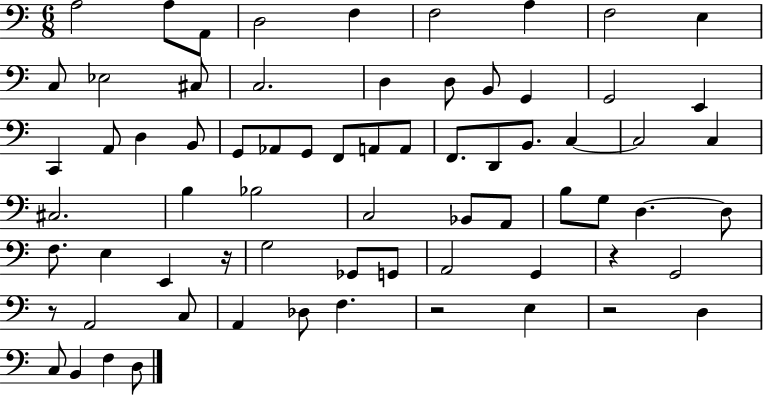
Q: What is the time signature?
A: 6/8